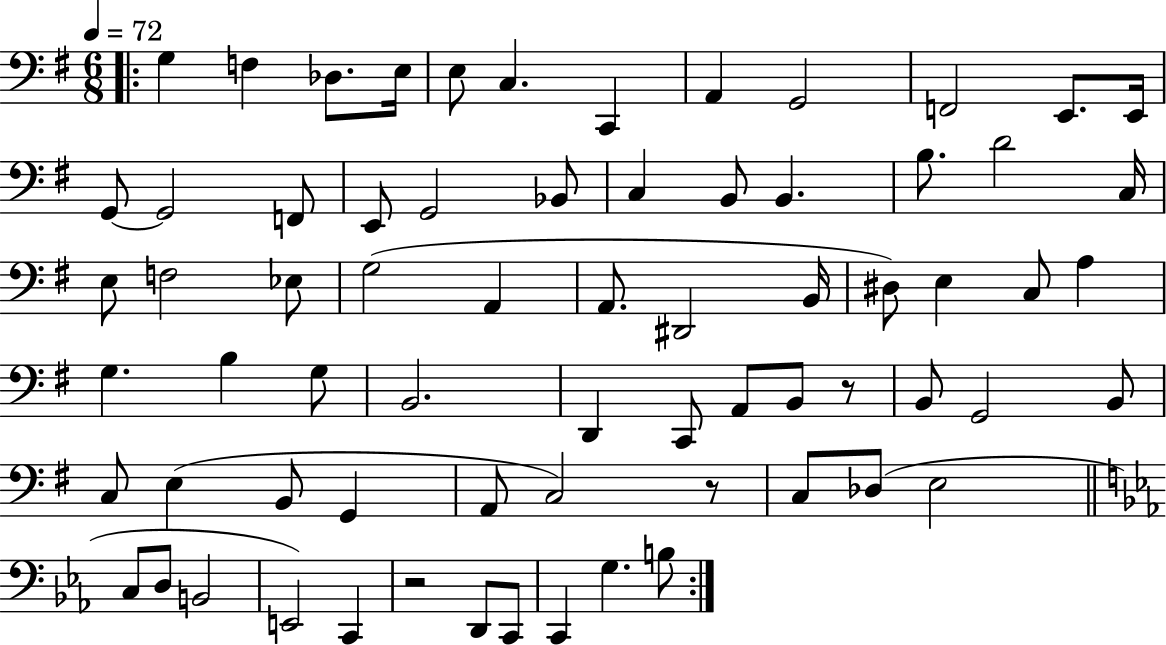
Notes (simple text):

G3/q F3/q Db3/e. E3/s E3/e C3/q. C2/q A2/q G2/h F2/h E2/e. E2/s G2/e G2/h F2/e E2/e G2/h Bb2/e C3/q B2/e B2/q. B3/e. D4/h C3/s E3/e F3/h Eb3/e G3/h A2/q A2/e. D#2/h B2/s D#3/e E3/q C3/e A3/q G3/q. B3/q G3/e B2/h. D2/q C2/e A2/e B2/e R/e B2/e G2/h B2/e C3/e E3/q B2/e G2/q A2/e C3/h R/e C3/e Db3/e E3/h C3/e D3/e B2/h E2/h C2/q R/h D2/e C2/e C2/q G3/q. B3/e